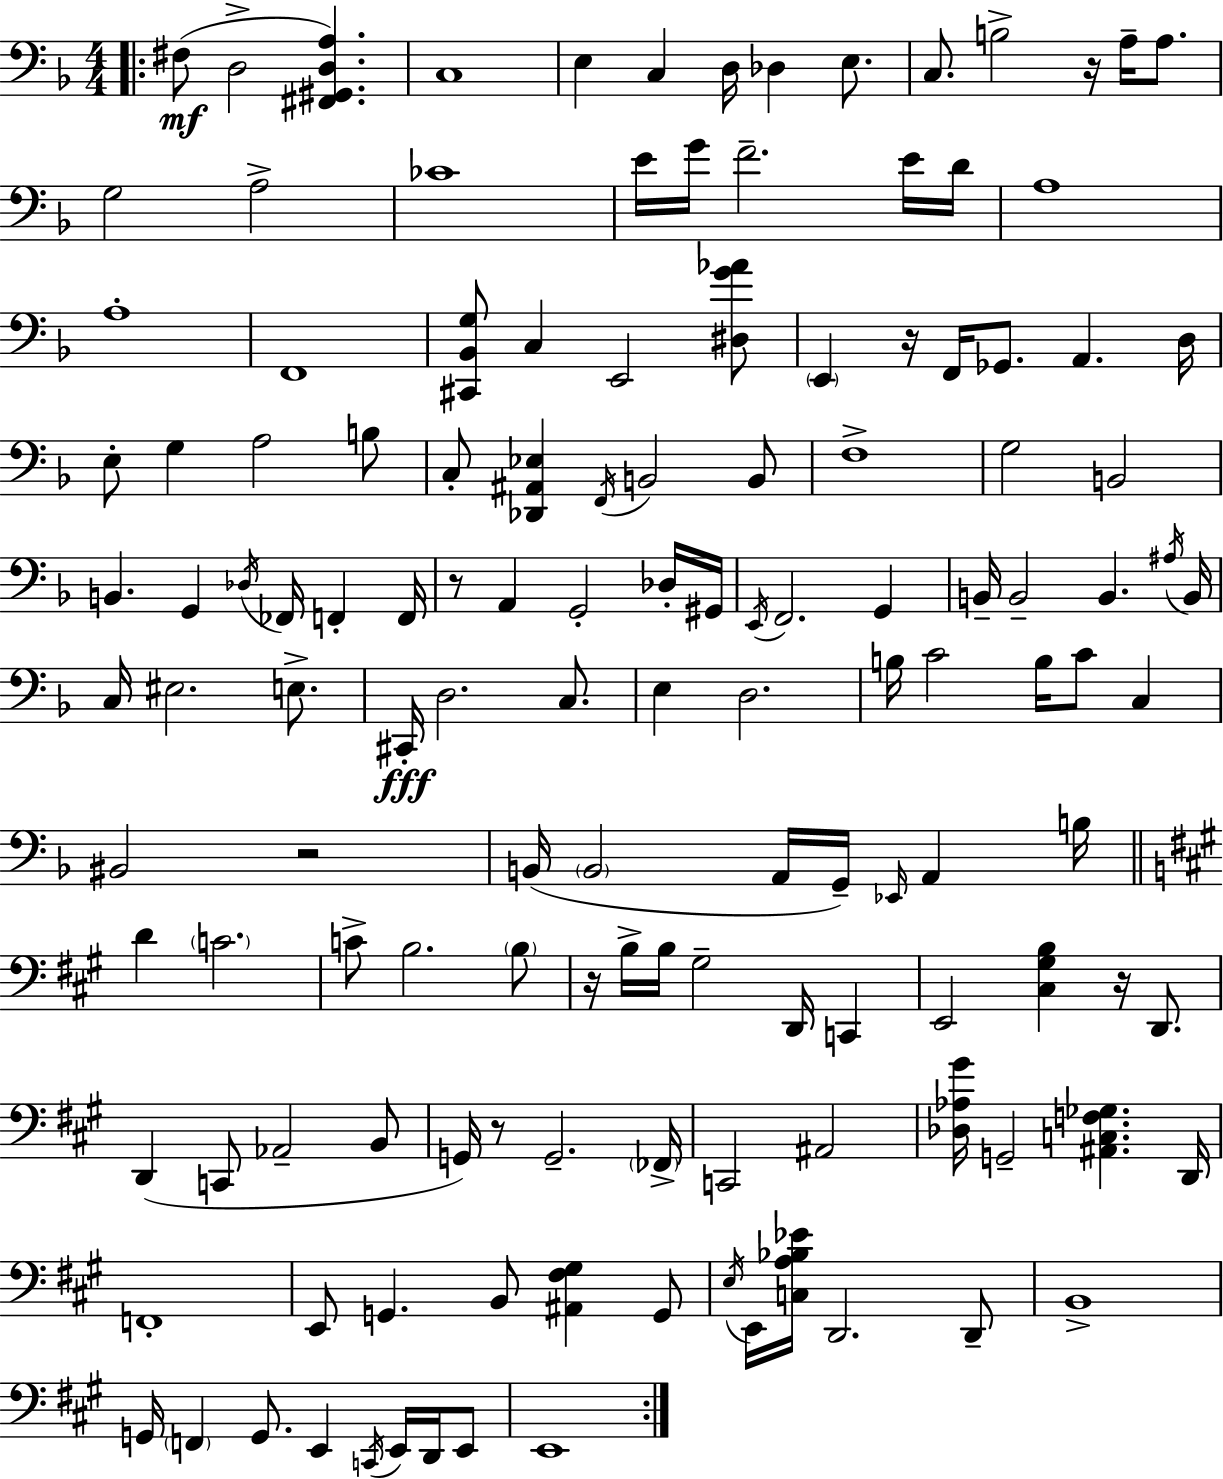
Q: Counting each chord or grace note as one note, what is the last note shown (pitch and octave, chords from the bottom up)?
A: E2